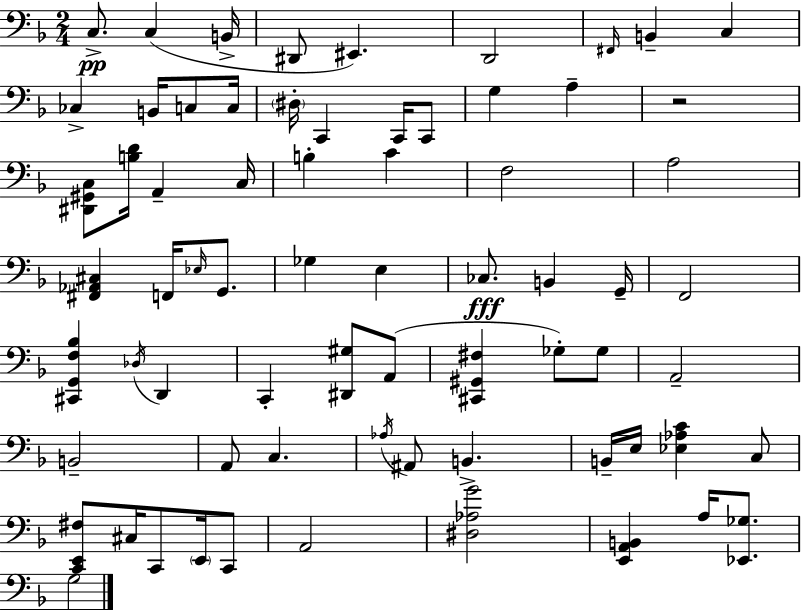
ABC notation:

X:1
T:
M:2/4
L:1/8
K:F clef=bass
!pp!!accent!C,3/2 (C,2 !accent!=B,,/2 | ^D,, ^E,,3) | D,,4 | {^F,,/2} !tenuto!=B,,2 C,2 |
!accent!_C,2 =B,,/2 =C, =C,/2 | .^D,/2 C,,2 C,,/2 C,, | G,2 !tenuto!A,2 | z4 |
[^D,,^G,,C,] [=B,=D]/2 !tenuto!A,,2 C,/2 | .=B,2 C2 | F,4 | A,4 |
[^F,,_A,,^C,]2 =F,,/2 {_E,/2} G,,3/2 | _G,2 E,2 | !fff!_C,3/2 =B,,2 !tenuto!G,,/2 | F,,4 |
[^C,,G,,F,B,]2 {/_D,/2} =D,,2 | .C,,2 [^D,,^G,] (A,, | [^C,,^G,,^F,]2 ._G,) _G, | !tenuto!A,,4 |
!tenuto!=B,,4 | A,, C,3 | {/_A,/2} ^A,, !accent!=B,,3 | !tenuto!=B,,/2 E,/2 [_E,_A,C]2 C, |
[C,,E,,^F,] ^C,/2 =C,, E,,/2 =C,, | A,,4 | [^D,_A,G]4 | [E,,A,,=B,,]2 A,/2 [_E,,_G,]3/2 |
G,4 |]